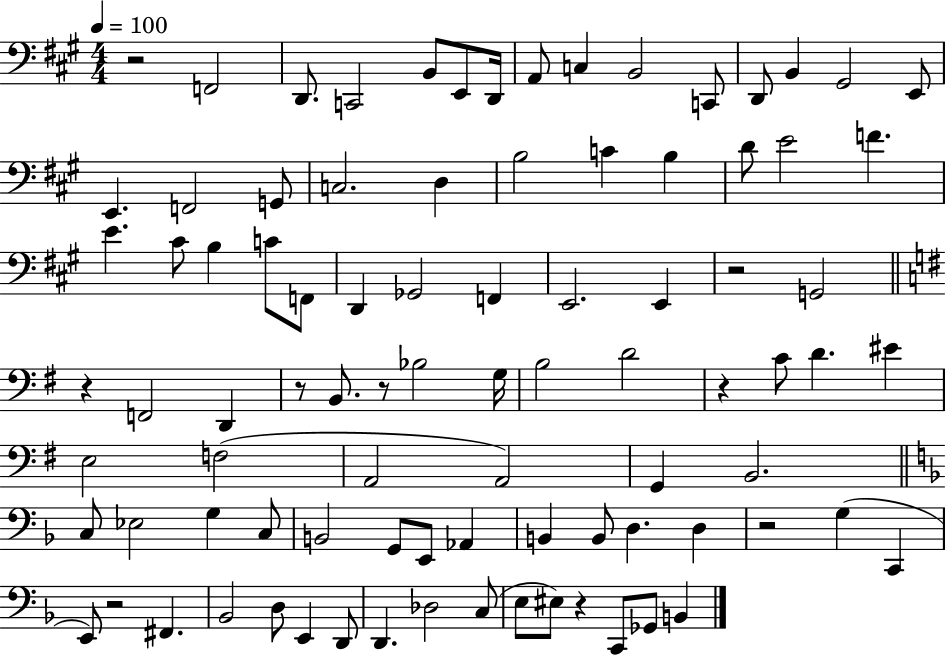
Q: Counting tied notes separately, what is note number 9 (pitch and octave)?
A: B2